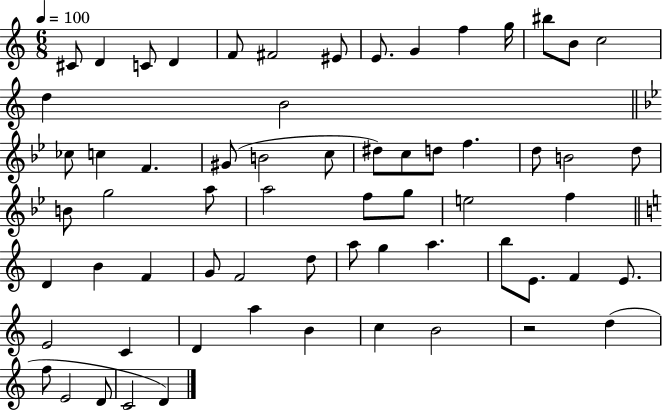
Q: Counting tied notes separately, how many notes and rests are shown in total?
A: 64